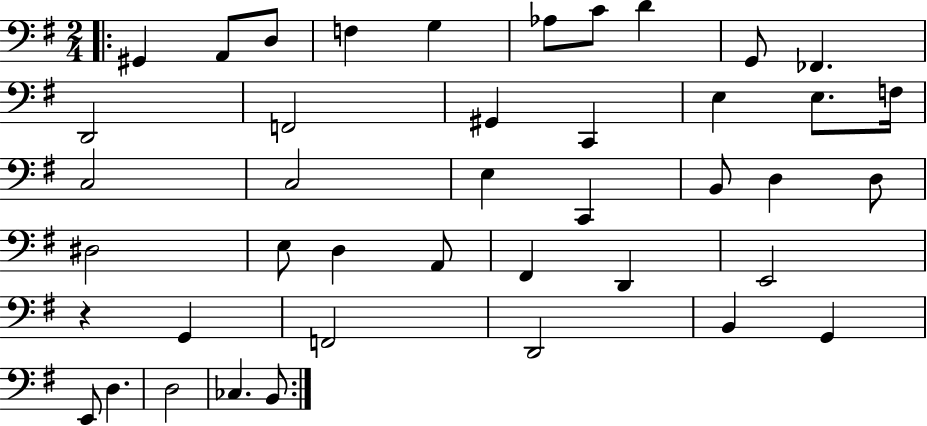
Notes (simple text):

G#2/q A2/e D3/e F3/q G3/q Ab3/e C4/e D4/q G2/e Fb2/q. D2/h F2/h G#2/q C2/q E3/q E3/e. F3/s C3/h C3/h E3/q C2/q B2/e D3/q D3/e D#3/h E3/e D3/q A2/e F#2/q D2/q E2/h R/q G2/q F2/h D2/h B2/q G2/q E2/e D3/q. D3/h Cb3/q. B2/e